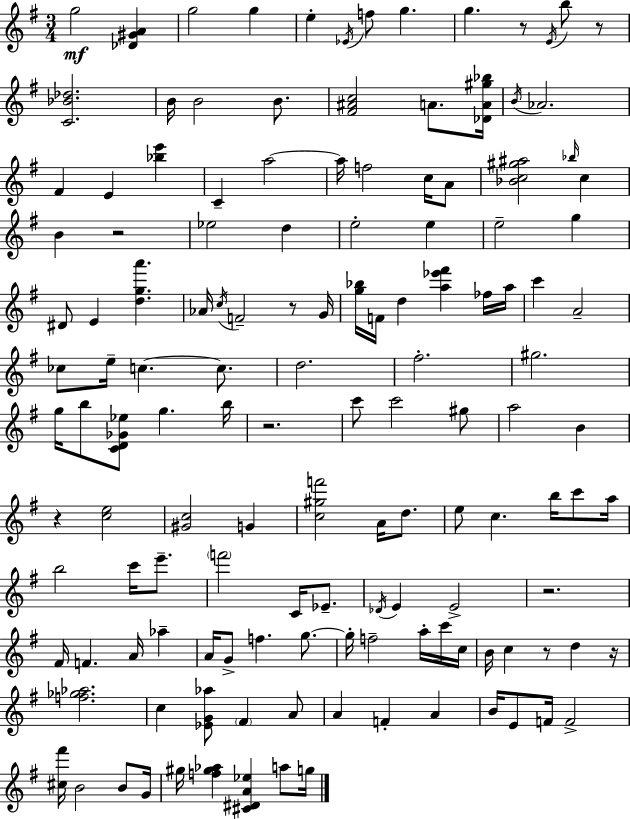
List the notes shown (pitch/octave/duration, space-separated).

G5/h [Db4,G#4,A4]/q G5/h G5/q E5/q {Eb4/s} F5/e G5/q. G5/q. R/e {E4/s} B5/e R/e [C4,Bb4,Db5]/h. B4/s B4/h B4/e. [F#4,A#4,C5]/h A4/e. [Db4,A4,G#5,Bb5]/s {B4/s} Ab4/h. F#4/q E4/q [Bb5,E6]/q C4/q A5/h A5/s F5/h C5/s A4/e [Bb4,C5,G#5,A#5]/h {Bb5/s} C5/q B4/q R/h Eb5/h D5/q E5/h E5/q E5/h G5/q D#4/e E4/q [D5,G5,A6]/q. Ab4/s {C5/s} F4/h R/e G4/s [G5,Bb5]/s F4/s D5/q [A5,Eb6,F#6]/q Fb5/s A5/s C6/q A4/h Cb5/e E5/s C5/q. C5/e. D5/h. F#5/h. G#5/h. G5/s B5/e [C4,D4,Gb4,Eb5]/e G5/q. B5/s R/h. C6/e C6/h G#5/e A5/h B4/q R/q [C5,E5]/h [G#4,C5]/h G4/q [C5,G#5,F6]/h A4/s D5/e. E5/e C5/q. B5/s C6/e A5/s B5/h C6/s E6/e. F6/h C4/s Eb4/e. {Db4/s} E4/q E4/h R/h. F#4/s F4/q. A4/s Ab5/q A4/s G4/e F5/q. G5/e. G5/s F5/h A5/s C6/s C5/s B4/s C5/q R/e D5/q R/s [F5,Gb5,Ab5]/h. C5/q [Eb4,G4,Ab5]/e F#4/q A4/e A4/q F4/q A4/q B4/s E4/e F4/s F4/h [C#5,F#6]/s B4/h B4/e G4/s G#5/s [F5,G#5,Ab5]/q [C#4,D#4,A4,Eb5]/q A5/e G5/s